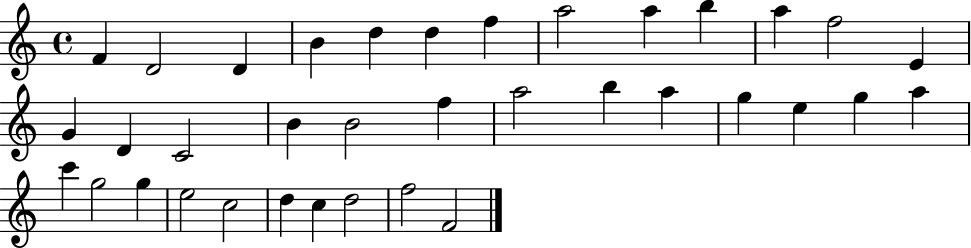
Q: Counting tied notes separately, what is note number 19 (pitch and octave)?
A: F5